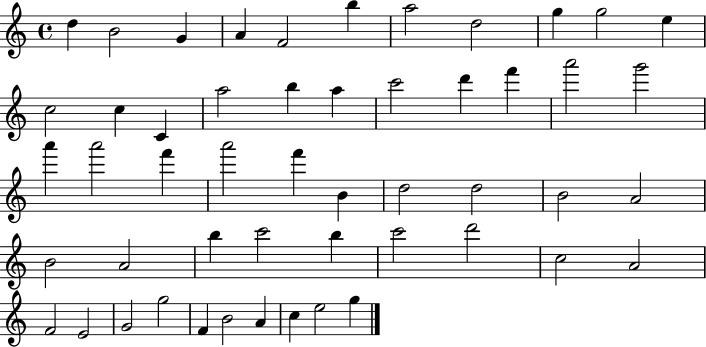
{
  \clef treble
  \time 4/4
  \defaultTimeSignature
  \key c \major
  d''4 b'2 g'4 | a'4 f'2 b''4 | a''2 d''2 | g''4 g''2 e''4 | \break c''2 c''4 c'4 | a''2 b''4 a''4 | c'''2 d'''4 f'''4 | a'''2 g'''2 | \break a'''4 a'''2 f'''4 | a'''2 f'''4 b'4 | d''2 d''2 | b'2 a'2 | \break b'2 a'2 | b''4 c'''2 b''4 | c'''2 d'''2 | c''2 a'2 | \break f'2 e'2 | g'2 g''2 | f'4 b'2 a'4 | c''4 e''2 g''4 | \break \bar "|."
}